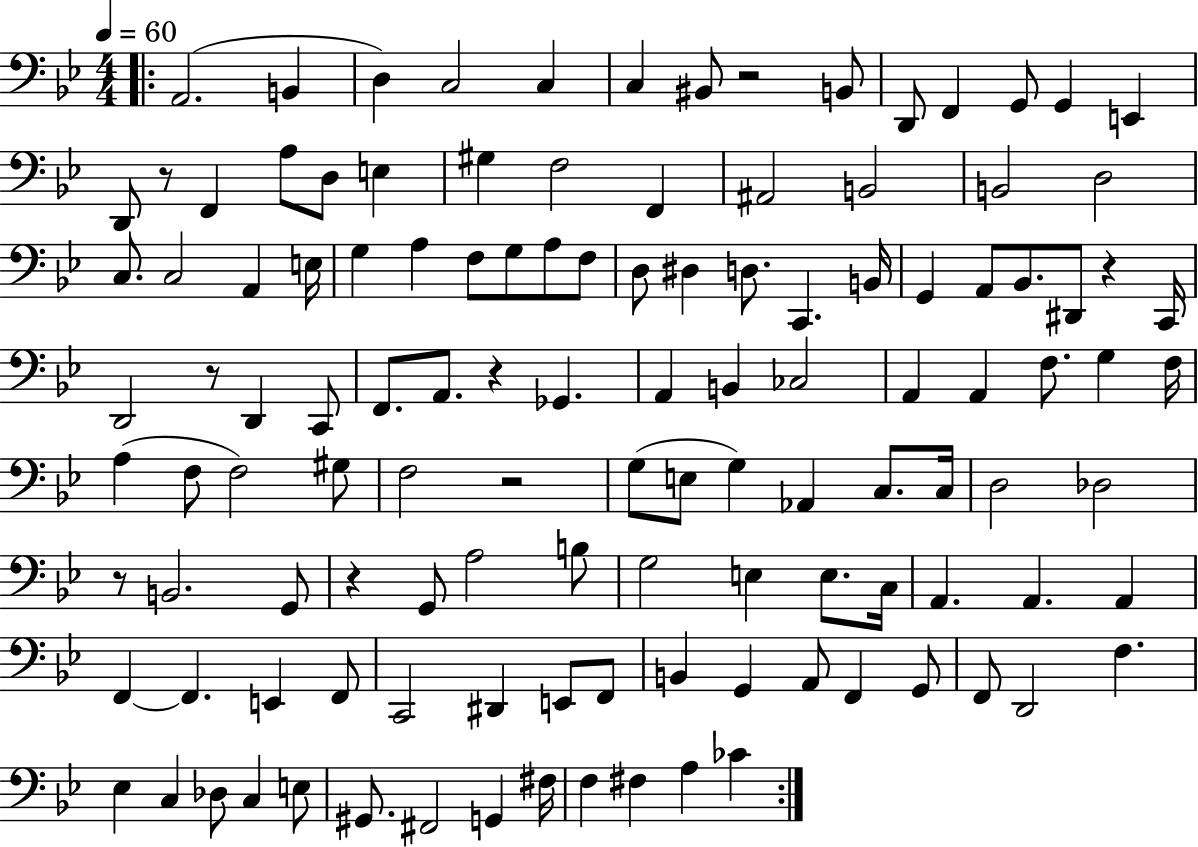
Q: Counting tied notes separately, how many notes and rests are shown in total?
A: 121